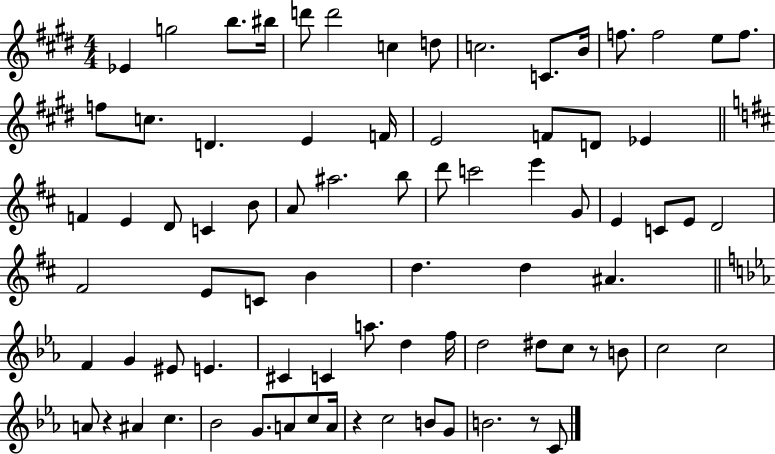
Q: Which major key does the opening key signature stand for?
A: E major